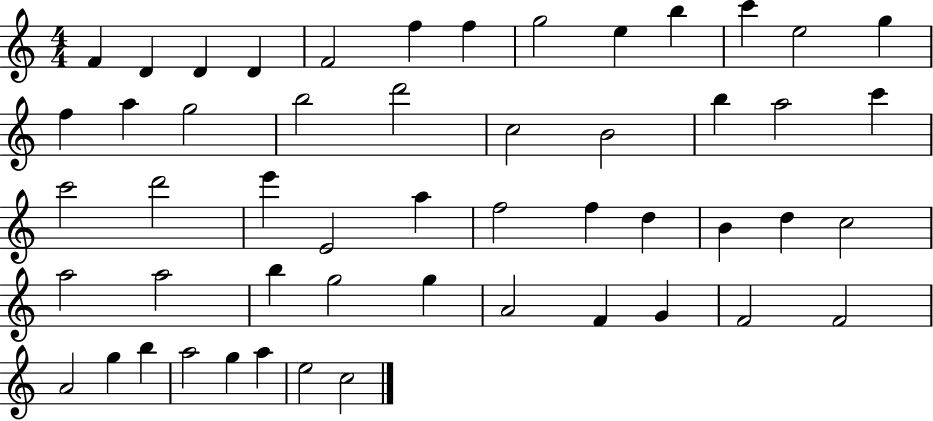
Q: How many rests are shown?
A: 0